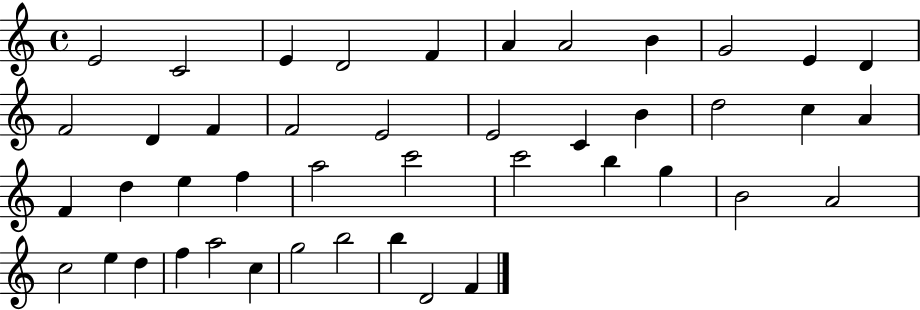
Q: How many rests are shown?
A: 0